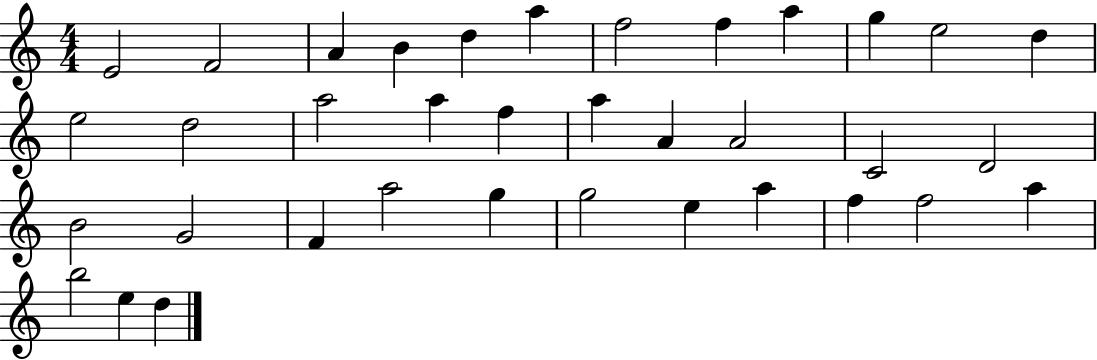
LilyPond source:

{
  \clef treble
  \numericTimeSignature
  \time 4/4
  \key c \major
  e'2 f'2 | a'4 b'4 d''4 a''4 | f''2 f''4 a''4 | g''4 e''2 d''4 | \break e''2 d''2 | a''2 a''4 f''4 | a''4 a'4 a'2 | c'2 d'2 | \break b'2 g'2 | f'4 a''2 g''4 | g''2 e''4 a''4 | f''4 f''2 a''4 | \break b''2 e''4 d''4 | \bar "|."
}